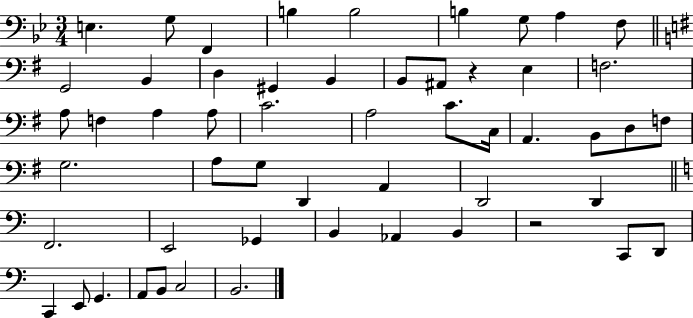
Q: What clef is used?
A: bass